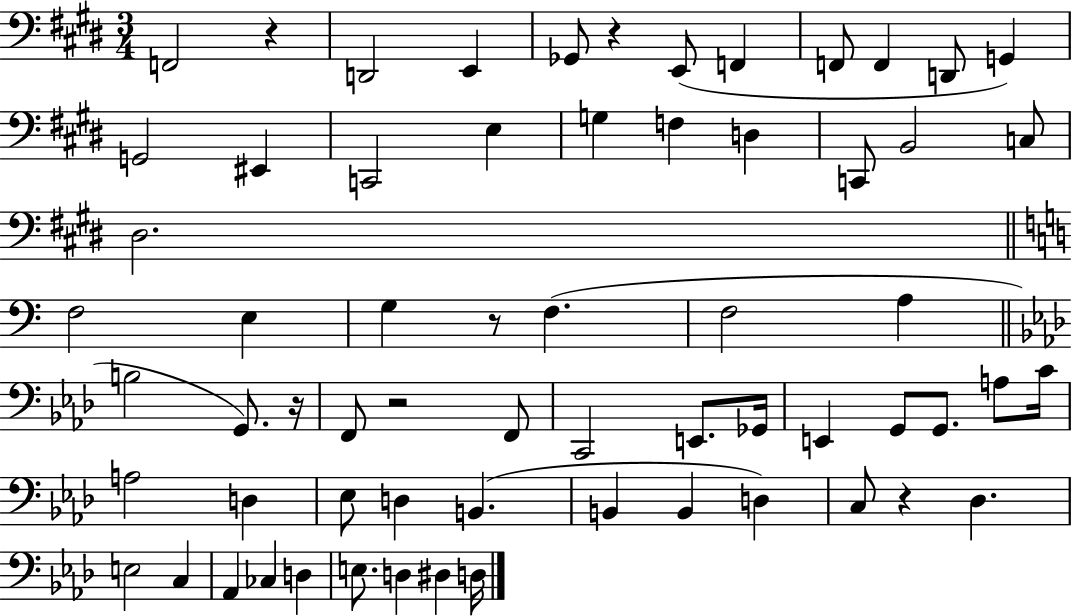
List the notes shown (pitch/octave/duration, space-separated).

F2/h R/q D2/h E2/q Gb2/e R/q E2/e F2/q F2/e F2/q D2/e G2/q G2/h E#2/q C2/h E3/q G3/q F3/q D3/q C2/e B2/h C3/e D#3/h. F3/h E3/q G3/q R/e F3/q. F3/h A3/q B3/h G2/e. R/s F2/e R/h F2/e C2/h E2/e. Gb2/s E2/q G2/e G2/e. A3/e C4/s A3/h D3/q Eb3/e D3/q B2/q. B2/q B2/q D3/q C3/e R/q Db3/q. E3/h C3/q Ab2/q Cb3/q D3/q E3/e. D3/q D#3/q D3/s